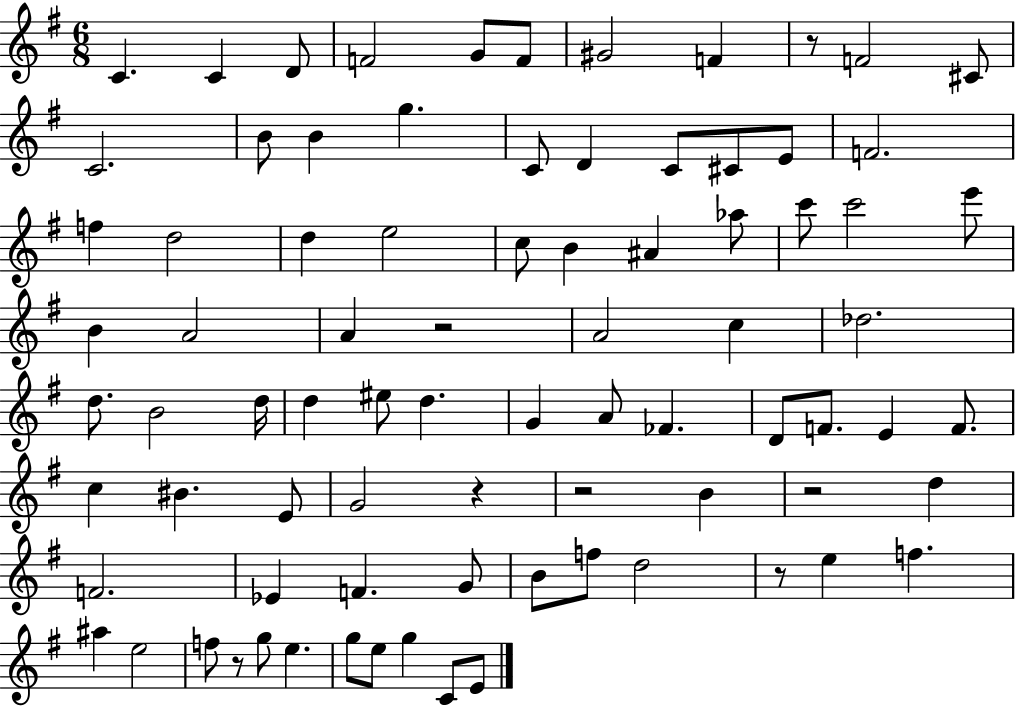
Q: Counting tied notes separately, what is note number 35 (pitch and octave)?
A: A4